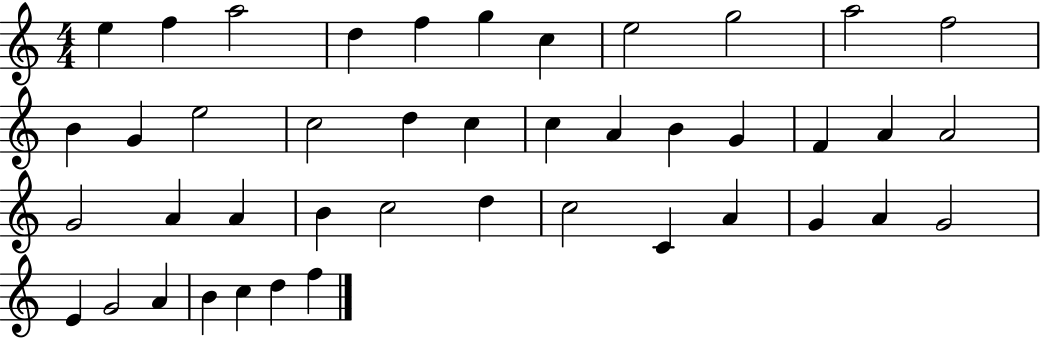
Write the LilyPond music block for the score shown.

{
  \clef treble
  \numericTimeSignature
  \time 4/4
  \key c \major
  e''4 f''4 a''2 | d''4 f''4 g''4 c''4 | e''2 g''2 | a''2 f''2 | \break b'4 g'4 e''2 | c''2 d''4 c''4 | c''4 a'4 b'4 g'4 | f'4 a'4 a'2 | \break g'2 a'4 a'4 | b'4 c''2 d''4 | c''2 c'4 a'4 | g'4 a'4 g'2 | \break e'4 g'2 a'4 | b'4 c''4 d''4 f''4 | \bar "|."
}